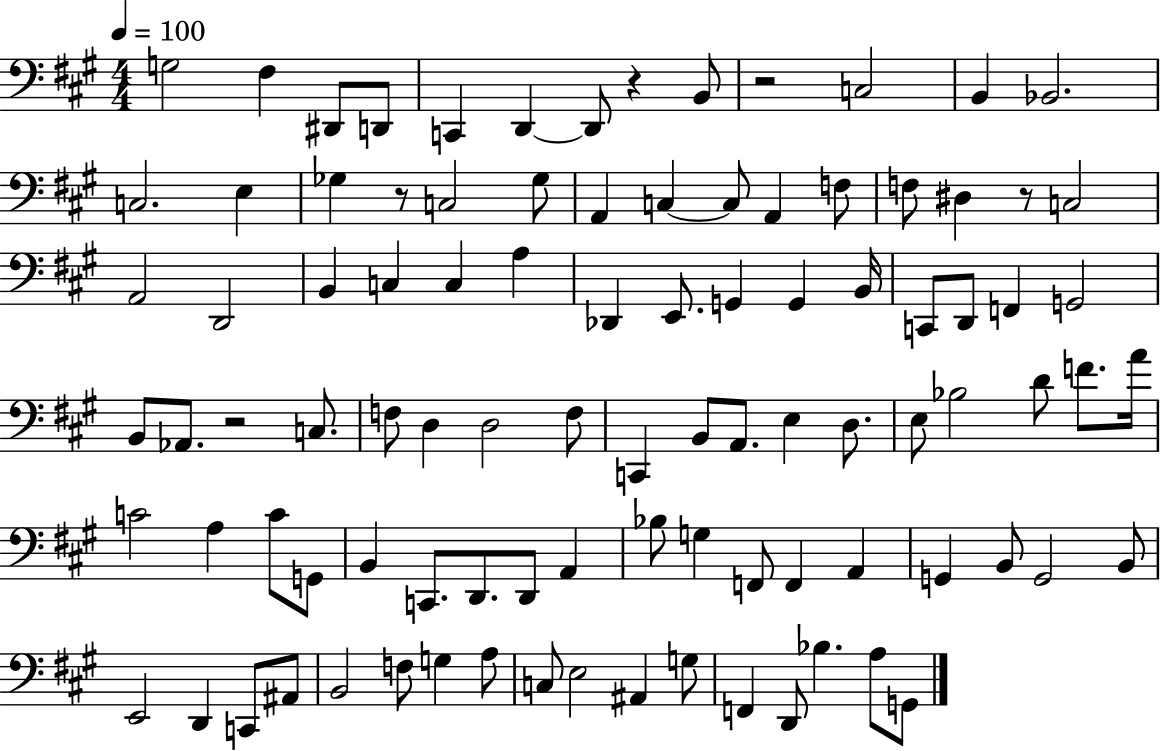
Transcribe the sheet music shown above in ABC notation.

X:1
T:
M:4/4
L:1/8
Q:1/4=100
K:A clef=bass
=G,4 F,2 ^D,, =D,, | =C,,2 D,,2- D,, z2 B,, | z4 =C,4 | B,,2 _B,,6 |
=C,6 E,2 | _G,2 z =C,4 _G, | A,,2 =C,2- =C, A,,2 =F, | =F, ^D,2 z =C,4 |
A,,4 D,,4 | B,,2 =C,2 =C,2 A,2 | _D,,2 E,,3/2 =G,,2 =G,,2 B,,/2 | =C,, D,, =F,,2 =G,,4 |
B,, _A,,3/2 z4 =C,3/2 | =F, D,2 D,4 =F, | =C,,2 B,, A,,3/2 E,2 D,3/2 | E, _B,4 D =F3/2 A/2 |
=C4 A,2 =C =G,, | B,,2 =C,,3/2 D,,3/2 D,, A,,2 | _B, =G,2 =F,, =F,,2 A,,2 | =G,,2 B,, =G,,4 B,, |
E,,4 D,,2 =C,, ^A,, | B,,4 =F, =G,2 A, | =C, E,4 ^A,,2 =G, | =F,,2 D,, _B,3 A, =G,, |]